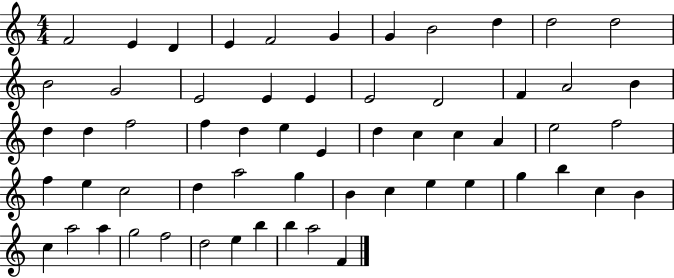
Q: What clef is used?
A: treble